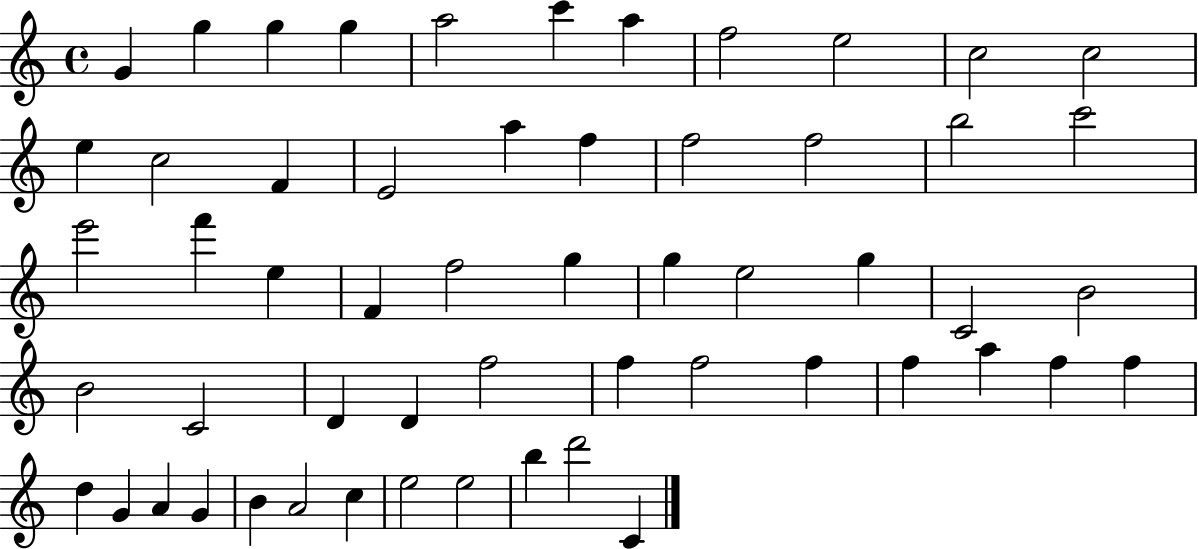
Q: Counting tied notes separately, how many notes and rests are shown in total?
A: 56